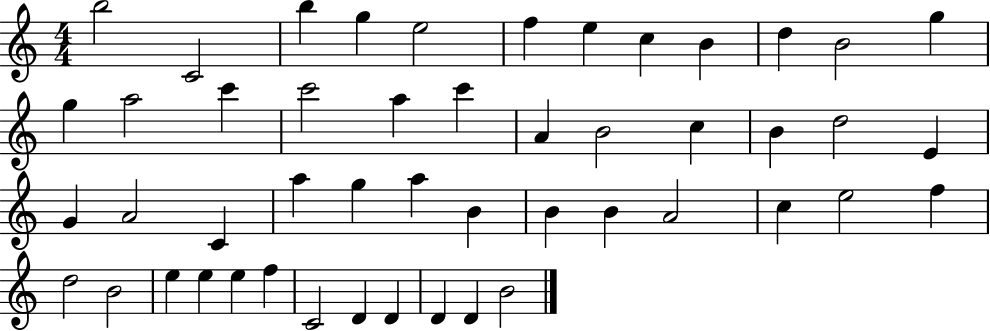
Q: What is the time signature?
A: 4/4